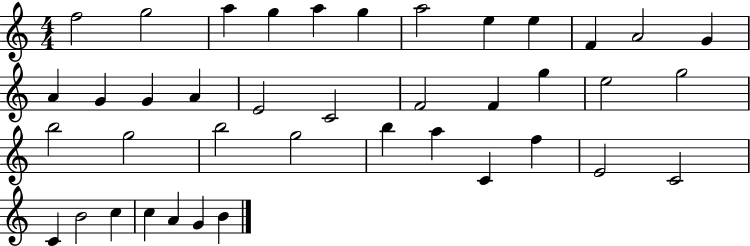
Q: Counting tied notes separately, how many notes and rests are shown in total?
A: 40